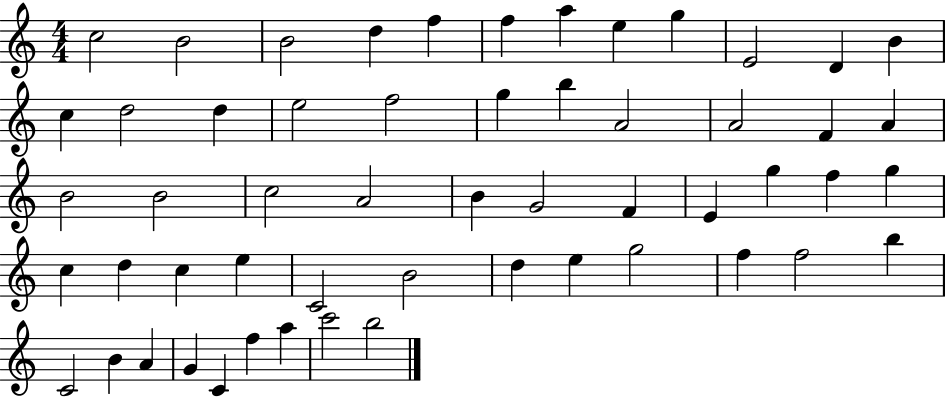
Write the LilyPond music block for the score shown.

{
  \clef treble
  \numericTimeSignature
  \time 4/4
  \key c \major
  c''2 b'2 | b'2 d''4 f''4 | f''4 a''4 e''4 g''4 | e'2 d'4 b'4 | \break c''4 d''2 d''4 | e''2 f''2 | g''4 b''4 a'2 | a'2 f'4 a'4 | \break b'2 b'2 | c''2 a'2 | b'4 g'2 f'4 | e'4 g''4 f''4 g''4 | \break c''4 d''4 c''4 e''4 | c'2 b'2 | d''4 e''4 g''2 | f''4 f''2 b''4 | \break c'2 b'4 a'4 | g'4 c'4 f''4 a''4 | c'''2 b''2 | \bar "|."
}